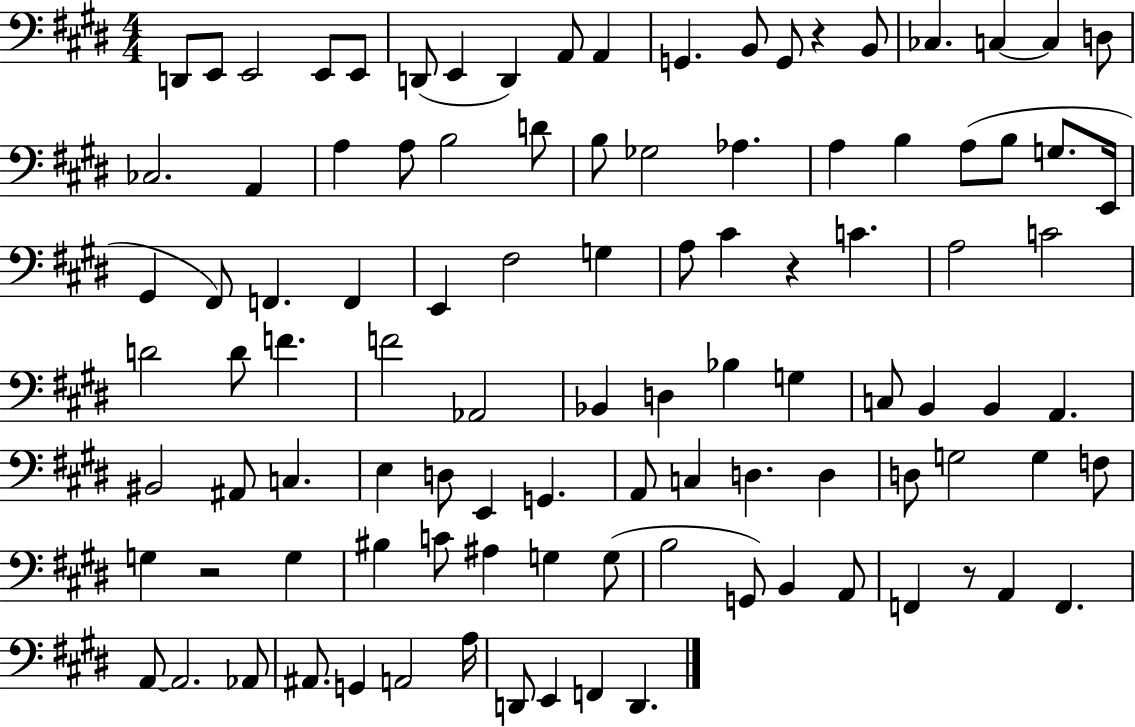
{
  \clef bass
  \numericTimeSignature
  \time 4/4
  \key e \major
  d,8 e,8 e,2 e,8 e,8 | d,8( e,4 d,4) a,8 a,4 | g,4. b,8 g,8 r4 b,8 | ces4. c4~ c4 d8 | \break ces2. a,4 | a4 a8 b2 d'8 | b8 ges2 aes4. | a4 b4 a8( b8 g8. e,16 | \break gis,4 fis,8) f,4. f,4 | e,4 fis2 g4 | a8 cis'4 r4 c'4. | a2 c'2 | \break d'2 d'8 f'4. | f'2 aes,2 | bes,4 d4 bes4 g4 | c8 b,4 b,4 a,4. | \break bis,2 ais,8 c4. | e4 d8 e,4 g,4. | a,8 c4 d4. d4 | d8 g2 g4 f8 | \break g4 r2 g4 | bis4 c'8 ais4 g4 g8( | b2 g,8) b,4 a,8 | f,4 r8 a,4 f,4. | \break a,8~ a,2. aes,8 | ais,8. g,4 a,2 a16 | d,8 e,4 f,4 d,4. | \bar "|."
}